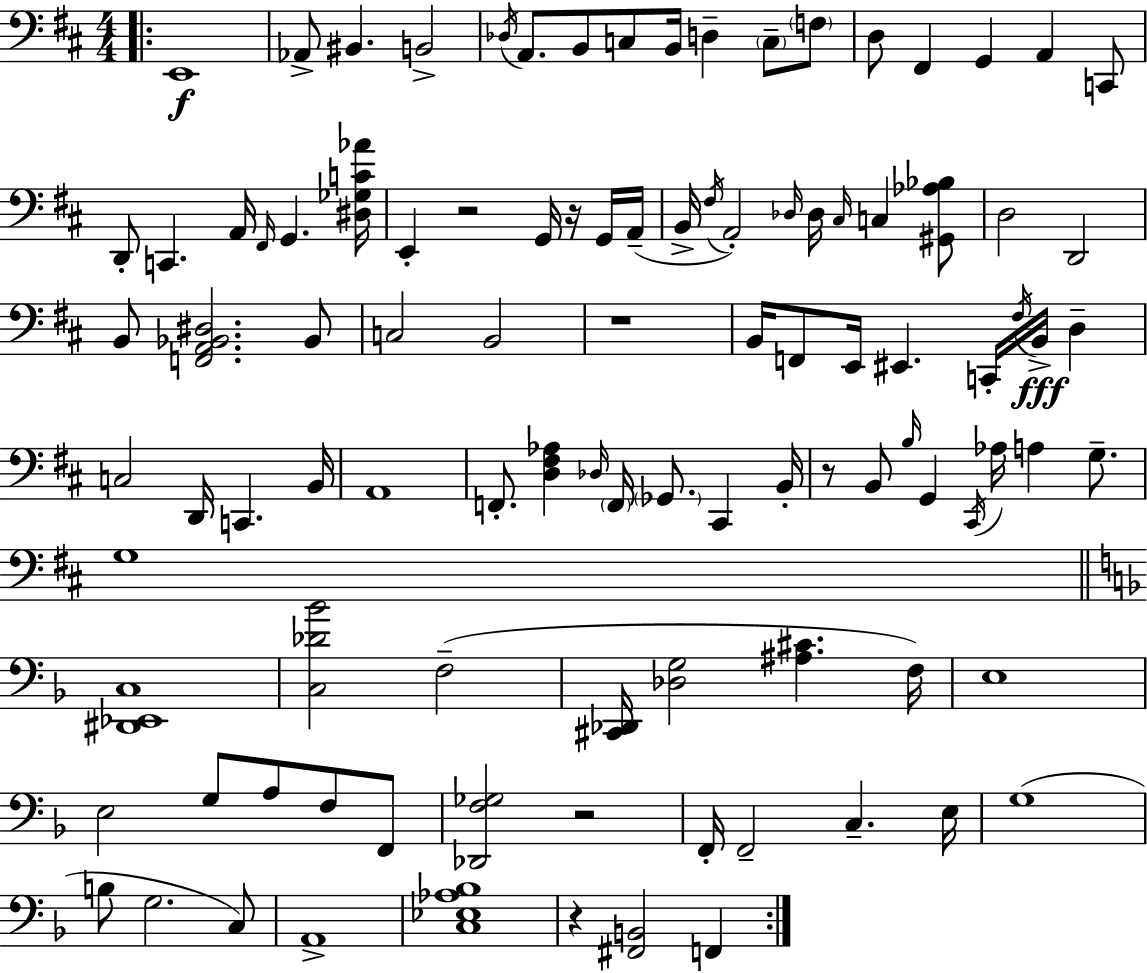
X:1
T:
M:4/4
L:1/8
K:D clef=bass
|: !f!E,,8 | !accent!_A,, ^B,,3 !accent!=B,,4 | {/_D,/2} A,,3/2 B,, =C, B,,/2 !tenuto!=D,2 !tenuto!=C, =F, | D, F,,2 G,,2 A,,2 =C,, |
.D,, =C,,3 A,,/2 {F,,/2} G,,3 [^D,_G,=C_A]/2 | .E,,2 z4 G,,/2 z/2 G,,/2 (!tenuto!A,,/2 | !accent!B,,/2 {/F,/2} .A,,4) {_D,/2} _D,/2 {C,/2} =C,2 [^G,,_A,_B,] | D,4 D,,4 |
B,, [=F,,A,,_B,,^D,]6 _B,, | =C,4 B,,4 | z8 | B,,/2 =F,, E,,/2 ^E,,3 .=C,,/2 {/^F,/2} !fff!!accent!B,,/2 !tenuto!D,2 |
=C,4 D,,/2 =C,,3 B,,/2 | A,,8 | .=F,,3/2 [D,^F,_A,]2 {_D,/2} =F,,/2 _G,,3/2 C,,2 .B,,/2 | z B,, {B,/2} G,,2 {/C,,/2} _A,/2 =A,2 !tenuto!G,3/2 |
G,8 ||
K:F clef=bass
[^D,,_E,,C,]8 | [C,_DB]4 (!tenuto!F,4 | [^C,,_D,,]/2 [_D,G,]4 [^A,^C]3 F,/2) | E,8 |
E,4 G, A, F, F,, | [_D,,F,_G,]4 z4 | .F,,/2 !tenuto!F,,4 !tenuto!C,3 E,/2 | (G,8 |
=B, G,6 C,) | !accent!A,,8 | [C,_E,_A,B,]8 | z2 [^F,,=B,,]4 =F,,2 :|